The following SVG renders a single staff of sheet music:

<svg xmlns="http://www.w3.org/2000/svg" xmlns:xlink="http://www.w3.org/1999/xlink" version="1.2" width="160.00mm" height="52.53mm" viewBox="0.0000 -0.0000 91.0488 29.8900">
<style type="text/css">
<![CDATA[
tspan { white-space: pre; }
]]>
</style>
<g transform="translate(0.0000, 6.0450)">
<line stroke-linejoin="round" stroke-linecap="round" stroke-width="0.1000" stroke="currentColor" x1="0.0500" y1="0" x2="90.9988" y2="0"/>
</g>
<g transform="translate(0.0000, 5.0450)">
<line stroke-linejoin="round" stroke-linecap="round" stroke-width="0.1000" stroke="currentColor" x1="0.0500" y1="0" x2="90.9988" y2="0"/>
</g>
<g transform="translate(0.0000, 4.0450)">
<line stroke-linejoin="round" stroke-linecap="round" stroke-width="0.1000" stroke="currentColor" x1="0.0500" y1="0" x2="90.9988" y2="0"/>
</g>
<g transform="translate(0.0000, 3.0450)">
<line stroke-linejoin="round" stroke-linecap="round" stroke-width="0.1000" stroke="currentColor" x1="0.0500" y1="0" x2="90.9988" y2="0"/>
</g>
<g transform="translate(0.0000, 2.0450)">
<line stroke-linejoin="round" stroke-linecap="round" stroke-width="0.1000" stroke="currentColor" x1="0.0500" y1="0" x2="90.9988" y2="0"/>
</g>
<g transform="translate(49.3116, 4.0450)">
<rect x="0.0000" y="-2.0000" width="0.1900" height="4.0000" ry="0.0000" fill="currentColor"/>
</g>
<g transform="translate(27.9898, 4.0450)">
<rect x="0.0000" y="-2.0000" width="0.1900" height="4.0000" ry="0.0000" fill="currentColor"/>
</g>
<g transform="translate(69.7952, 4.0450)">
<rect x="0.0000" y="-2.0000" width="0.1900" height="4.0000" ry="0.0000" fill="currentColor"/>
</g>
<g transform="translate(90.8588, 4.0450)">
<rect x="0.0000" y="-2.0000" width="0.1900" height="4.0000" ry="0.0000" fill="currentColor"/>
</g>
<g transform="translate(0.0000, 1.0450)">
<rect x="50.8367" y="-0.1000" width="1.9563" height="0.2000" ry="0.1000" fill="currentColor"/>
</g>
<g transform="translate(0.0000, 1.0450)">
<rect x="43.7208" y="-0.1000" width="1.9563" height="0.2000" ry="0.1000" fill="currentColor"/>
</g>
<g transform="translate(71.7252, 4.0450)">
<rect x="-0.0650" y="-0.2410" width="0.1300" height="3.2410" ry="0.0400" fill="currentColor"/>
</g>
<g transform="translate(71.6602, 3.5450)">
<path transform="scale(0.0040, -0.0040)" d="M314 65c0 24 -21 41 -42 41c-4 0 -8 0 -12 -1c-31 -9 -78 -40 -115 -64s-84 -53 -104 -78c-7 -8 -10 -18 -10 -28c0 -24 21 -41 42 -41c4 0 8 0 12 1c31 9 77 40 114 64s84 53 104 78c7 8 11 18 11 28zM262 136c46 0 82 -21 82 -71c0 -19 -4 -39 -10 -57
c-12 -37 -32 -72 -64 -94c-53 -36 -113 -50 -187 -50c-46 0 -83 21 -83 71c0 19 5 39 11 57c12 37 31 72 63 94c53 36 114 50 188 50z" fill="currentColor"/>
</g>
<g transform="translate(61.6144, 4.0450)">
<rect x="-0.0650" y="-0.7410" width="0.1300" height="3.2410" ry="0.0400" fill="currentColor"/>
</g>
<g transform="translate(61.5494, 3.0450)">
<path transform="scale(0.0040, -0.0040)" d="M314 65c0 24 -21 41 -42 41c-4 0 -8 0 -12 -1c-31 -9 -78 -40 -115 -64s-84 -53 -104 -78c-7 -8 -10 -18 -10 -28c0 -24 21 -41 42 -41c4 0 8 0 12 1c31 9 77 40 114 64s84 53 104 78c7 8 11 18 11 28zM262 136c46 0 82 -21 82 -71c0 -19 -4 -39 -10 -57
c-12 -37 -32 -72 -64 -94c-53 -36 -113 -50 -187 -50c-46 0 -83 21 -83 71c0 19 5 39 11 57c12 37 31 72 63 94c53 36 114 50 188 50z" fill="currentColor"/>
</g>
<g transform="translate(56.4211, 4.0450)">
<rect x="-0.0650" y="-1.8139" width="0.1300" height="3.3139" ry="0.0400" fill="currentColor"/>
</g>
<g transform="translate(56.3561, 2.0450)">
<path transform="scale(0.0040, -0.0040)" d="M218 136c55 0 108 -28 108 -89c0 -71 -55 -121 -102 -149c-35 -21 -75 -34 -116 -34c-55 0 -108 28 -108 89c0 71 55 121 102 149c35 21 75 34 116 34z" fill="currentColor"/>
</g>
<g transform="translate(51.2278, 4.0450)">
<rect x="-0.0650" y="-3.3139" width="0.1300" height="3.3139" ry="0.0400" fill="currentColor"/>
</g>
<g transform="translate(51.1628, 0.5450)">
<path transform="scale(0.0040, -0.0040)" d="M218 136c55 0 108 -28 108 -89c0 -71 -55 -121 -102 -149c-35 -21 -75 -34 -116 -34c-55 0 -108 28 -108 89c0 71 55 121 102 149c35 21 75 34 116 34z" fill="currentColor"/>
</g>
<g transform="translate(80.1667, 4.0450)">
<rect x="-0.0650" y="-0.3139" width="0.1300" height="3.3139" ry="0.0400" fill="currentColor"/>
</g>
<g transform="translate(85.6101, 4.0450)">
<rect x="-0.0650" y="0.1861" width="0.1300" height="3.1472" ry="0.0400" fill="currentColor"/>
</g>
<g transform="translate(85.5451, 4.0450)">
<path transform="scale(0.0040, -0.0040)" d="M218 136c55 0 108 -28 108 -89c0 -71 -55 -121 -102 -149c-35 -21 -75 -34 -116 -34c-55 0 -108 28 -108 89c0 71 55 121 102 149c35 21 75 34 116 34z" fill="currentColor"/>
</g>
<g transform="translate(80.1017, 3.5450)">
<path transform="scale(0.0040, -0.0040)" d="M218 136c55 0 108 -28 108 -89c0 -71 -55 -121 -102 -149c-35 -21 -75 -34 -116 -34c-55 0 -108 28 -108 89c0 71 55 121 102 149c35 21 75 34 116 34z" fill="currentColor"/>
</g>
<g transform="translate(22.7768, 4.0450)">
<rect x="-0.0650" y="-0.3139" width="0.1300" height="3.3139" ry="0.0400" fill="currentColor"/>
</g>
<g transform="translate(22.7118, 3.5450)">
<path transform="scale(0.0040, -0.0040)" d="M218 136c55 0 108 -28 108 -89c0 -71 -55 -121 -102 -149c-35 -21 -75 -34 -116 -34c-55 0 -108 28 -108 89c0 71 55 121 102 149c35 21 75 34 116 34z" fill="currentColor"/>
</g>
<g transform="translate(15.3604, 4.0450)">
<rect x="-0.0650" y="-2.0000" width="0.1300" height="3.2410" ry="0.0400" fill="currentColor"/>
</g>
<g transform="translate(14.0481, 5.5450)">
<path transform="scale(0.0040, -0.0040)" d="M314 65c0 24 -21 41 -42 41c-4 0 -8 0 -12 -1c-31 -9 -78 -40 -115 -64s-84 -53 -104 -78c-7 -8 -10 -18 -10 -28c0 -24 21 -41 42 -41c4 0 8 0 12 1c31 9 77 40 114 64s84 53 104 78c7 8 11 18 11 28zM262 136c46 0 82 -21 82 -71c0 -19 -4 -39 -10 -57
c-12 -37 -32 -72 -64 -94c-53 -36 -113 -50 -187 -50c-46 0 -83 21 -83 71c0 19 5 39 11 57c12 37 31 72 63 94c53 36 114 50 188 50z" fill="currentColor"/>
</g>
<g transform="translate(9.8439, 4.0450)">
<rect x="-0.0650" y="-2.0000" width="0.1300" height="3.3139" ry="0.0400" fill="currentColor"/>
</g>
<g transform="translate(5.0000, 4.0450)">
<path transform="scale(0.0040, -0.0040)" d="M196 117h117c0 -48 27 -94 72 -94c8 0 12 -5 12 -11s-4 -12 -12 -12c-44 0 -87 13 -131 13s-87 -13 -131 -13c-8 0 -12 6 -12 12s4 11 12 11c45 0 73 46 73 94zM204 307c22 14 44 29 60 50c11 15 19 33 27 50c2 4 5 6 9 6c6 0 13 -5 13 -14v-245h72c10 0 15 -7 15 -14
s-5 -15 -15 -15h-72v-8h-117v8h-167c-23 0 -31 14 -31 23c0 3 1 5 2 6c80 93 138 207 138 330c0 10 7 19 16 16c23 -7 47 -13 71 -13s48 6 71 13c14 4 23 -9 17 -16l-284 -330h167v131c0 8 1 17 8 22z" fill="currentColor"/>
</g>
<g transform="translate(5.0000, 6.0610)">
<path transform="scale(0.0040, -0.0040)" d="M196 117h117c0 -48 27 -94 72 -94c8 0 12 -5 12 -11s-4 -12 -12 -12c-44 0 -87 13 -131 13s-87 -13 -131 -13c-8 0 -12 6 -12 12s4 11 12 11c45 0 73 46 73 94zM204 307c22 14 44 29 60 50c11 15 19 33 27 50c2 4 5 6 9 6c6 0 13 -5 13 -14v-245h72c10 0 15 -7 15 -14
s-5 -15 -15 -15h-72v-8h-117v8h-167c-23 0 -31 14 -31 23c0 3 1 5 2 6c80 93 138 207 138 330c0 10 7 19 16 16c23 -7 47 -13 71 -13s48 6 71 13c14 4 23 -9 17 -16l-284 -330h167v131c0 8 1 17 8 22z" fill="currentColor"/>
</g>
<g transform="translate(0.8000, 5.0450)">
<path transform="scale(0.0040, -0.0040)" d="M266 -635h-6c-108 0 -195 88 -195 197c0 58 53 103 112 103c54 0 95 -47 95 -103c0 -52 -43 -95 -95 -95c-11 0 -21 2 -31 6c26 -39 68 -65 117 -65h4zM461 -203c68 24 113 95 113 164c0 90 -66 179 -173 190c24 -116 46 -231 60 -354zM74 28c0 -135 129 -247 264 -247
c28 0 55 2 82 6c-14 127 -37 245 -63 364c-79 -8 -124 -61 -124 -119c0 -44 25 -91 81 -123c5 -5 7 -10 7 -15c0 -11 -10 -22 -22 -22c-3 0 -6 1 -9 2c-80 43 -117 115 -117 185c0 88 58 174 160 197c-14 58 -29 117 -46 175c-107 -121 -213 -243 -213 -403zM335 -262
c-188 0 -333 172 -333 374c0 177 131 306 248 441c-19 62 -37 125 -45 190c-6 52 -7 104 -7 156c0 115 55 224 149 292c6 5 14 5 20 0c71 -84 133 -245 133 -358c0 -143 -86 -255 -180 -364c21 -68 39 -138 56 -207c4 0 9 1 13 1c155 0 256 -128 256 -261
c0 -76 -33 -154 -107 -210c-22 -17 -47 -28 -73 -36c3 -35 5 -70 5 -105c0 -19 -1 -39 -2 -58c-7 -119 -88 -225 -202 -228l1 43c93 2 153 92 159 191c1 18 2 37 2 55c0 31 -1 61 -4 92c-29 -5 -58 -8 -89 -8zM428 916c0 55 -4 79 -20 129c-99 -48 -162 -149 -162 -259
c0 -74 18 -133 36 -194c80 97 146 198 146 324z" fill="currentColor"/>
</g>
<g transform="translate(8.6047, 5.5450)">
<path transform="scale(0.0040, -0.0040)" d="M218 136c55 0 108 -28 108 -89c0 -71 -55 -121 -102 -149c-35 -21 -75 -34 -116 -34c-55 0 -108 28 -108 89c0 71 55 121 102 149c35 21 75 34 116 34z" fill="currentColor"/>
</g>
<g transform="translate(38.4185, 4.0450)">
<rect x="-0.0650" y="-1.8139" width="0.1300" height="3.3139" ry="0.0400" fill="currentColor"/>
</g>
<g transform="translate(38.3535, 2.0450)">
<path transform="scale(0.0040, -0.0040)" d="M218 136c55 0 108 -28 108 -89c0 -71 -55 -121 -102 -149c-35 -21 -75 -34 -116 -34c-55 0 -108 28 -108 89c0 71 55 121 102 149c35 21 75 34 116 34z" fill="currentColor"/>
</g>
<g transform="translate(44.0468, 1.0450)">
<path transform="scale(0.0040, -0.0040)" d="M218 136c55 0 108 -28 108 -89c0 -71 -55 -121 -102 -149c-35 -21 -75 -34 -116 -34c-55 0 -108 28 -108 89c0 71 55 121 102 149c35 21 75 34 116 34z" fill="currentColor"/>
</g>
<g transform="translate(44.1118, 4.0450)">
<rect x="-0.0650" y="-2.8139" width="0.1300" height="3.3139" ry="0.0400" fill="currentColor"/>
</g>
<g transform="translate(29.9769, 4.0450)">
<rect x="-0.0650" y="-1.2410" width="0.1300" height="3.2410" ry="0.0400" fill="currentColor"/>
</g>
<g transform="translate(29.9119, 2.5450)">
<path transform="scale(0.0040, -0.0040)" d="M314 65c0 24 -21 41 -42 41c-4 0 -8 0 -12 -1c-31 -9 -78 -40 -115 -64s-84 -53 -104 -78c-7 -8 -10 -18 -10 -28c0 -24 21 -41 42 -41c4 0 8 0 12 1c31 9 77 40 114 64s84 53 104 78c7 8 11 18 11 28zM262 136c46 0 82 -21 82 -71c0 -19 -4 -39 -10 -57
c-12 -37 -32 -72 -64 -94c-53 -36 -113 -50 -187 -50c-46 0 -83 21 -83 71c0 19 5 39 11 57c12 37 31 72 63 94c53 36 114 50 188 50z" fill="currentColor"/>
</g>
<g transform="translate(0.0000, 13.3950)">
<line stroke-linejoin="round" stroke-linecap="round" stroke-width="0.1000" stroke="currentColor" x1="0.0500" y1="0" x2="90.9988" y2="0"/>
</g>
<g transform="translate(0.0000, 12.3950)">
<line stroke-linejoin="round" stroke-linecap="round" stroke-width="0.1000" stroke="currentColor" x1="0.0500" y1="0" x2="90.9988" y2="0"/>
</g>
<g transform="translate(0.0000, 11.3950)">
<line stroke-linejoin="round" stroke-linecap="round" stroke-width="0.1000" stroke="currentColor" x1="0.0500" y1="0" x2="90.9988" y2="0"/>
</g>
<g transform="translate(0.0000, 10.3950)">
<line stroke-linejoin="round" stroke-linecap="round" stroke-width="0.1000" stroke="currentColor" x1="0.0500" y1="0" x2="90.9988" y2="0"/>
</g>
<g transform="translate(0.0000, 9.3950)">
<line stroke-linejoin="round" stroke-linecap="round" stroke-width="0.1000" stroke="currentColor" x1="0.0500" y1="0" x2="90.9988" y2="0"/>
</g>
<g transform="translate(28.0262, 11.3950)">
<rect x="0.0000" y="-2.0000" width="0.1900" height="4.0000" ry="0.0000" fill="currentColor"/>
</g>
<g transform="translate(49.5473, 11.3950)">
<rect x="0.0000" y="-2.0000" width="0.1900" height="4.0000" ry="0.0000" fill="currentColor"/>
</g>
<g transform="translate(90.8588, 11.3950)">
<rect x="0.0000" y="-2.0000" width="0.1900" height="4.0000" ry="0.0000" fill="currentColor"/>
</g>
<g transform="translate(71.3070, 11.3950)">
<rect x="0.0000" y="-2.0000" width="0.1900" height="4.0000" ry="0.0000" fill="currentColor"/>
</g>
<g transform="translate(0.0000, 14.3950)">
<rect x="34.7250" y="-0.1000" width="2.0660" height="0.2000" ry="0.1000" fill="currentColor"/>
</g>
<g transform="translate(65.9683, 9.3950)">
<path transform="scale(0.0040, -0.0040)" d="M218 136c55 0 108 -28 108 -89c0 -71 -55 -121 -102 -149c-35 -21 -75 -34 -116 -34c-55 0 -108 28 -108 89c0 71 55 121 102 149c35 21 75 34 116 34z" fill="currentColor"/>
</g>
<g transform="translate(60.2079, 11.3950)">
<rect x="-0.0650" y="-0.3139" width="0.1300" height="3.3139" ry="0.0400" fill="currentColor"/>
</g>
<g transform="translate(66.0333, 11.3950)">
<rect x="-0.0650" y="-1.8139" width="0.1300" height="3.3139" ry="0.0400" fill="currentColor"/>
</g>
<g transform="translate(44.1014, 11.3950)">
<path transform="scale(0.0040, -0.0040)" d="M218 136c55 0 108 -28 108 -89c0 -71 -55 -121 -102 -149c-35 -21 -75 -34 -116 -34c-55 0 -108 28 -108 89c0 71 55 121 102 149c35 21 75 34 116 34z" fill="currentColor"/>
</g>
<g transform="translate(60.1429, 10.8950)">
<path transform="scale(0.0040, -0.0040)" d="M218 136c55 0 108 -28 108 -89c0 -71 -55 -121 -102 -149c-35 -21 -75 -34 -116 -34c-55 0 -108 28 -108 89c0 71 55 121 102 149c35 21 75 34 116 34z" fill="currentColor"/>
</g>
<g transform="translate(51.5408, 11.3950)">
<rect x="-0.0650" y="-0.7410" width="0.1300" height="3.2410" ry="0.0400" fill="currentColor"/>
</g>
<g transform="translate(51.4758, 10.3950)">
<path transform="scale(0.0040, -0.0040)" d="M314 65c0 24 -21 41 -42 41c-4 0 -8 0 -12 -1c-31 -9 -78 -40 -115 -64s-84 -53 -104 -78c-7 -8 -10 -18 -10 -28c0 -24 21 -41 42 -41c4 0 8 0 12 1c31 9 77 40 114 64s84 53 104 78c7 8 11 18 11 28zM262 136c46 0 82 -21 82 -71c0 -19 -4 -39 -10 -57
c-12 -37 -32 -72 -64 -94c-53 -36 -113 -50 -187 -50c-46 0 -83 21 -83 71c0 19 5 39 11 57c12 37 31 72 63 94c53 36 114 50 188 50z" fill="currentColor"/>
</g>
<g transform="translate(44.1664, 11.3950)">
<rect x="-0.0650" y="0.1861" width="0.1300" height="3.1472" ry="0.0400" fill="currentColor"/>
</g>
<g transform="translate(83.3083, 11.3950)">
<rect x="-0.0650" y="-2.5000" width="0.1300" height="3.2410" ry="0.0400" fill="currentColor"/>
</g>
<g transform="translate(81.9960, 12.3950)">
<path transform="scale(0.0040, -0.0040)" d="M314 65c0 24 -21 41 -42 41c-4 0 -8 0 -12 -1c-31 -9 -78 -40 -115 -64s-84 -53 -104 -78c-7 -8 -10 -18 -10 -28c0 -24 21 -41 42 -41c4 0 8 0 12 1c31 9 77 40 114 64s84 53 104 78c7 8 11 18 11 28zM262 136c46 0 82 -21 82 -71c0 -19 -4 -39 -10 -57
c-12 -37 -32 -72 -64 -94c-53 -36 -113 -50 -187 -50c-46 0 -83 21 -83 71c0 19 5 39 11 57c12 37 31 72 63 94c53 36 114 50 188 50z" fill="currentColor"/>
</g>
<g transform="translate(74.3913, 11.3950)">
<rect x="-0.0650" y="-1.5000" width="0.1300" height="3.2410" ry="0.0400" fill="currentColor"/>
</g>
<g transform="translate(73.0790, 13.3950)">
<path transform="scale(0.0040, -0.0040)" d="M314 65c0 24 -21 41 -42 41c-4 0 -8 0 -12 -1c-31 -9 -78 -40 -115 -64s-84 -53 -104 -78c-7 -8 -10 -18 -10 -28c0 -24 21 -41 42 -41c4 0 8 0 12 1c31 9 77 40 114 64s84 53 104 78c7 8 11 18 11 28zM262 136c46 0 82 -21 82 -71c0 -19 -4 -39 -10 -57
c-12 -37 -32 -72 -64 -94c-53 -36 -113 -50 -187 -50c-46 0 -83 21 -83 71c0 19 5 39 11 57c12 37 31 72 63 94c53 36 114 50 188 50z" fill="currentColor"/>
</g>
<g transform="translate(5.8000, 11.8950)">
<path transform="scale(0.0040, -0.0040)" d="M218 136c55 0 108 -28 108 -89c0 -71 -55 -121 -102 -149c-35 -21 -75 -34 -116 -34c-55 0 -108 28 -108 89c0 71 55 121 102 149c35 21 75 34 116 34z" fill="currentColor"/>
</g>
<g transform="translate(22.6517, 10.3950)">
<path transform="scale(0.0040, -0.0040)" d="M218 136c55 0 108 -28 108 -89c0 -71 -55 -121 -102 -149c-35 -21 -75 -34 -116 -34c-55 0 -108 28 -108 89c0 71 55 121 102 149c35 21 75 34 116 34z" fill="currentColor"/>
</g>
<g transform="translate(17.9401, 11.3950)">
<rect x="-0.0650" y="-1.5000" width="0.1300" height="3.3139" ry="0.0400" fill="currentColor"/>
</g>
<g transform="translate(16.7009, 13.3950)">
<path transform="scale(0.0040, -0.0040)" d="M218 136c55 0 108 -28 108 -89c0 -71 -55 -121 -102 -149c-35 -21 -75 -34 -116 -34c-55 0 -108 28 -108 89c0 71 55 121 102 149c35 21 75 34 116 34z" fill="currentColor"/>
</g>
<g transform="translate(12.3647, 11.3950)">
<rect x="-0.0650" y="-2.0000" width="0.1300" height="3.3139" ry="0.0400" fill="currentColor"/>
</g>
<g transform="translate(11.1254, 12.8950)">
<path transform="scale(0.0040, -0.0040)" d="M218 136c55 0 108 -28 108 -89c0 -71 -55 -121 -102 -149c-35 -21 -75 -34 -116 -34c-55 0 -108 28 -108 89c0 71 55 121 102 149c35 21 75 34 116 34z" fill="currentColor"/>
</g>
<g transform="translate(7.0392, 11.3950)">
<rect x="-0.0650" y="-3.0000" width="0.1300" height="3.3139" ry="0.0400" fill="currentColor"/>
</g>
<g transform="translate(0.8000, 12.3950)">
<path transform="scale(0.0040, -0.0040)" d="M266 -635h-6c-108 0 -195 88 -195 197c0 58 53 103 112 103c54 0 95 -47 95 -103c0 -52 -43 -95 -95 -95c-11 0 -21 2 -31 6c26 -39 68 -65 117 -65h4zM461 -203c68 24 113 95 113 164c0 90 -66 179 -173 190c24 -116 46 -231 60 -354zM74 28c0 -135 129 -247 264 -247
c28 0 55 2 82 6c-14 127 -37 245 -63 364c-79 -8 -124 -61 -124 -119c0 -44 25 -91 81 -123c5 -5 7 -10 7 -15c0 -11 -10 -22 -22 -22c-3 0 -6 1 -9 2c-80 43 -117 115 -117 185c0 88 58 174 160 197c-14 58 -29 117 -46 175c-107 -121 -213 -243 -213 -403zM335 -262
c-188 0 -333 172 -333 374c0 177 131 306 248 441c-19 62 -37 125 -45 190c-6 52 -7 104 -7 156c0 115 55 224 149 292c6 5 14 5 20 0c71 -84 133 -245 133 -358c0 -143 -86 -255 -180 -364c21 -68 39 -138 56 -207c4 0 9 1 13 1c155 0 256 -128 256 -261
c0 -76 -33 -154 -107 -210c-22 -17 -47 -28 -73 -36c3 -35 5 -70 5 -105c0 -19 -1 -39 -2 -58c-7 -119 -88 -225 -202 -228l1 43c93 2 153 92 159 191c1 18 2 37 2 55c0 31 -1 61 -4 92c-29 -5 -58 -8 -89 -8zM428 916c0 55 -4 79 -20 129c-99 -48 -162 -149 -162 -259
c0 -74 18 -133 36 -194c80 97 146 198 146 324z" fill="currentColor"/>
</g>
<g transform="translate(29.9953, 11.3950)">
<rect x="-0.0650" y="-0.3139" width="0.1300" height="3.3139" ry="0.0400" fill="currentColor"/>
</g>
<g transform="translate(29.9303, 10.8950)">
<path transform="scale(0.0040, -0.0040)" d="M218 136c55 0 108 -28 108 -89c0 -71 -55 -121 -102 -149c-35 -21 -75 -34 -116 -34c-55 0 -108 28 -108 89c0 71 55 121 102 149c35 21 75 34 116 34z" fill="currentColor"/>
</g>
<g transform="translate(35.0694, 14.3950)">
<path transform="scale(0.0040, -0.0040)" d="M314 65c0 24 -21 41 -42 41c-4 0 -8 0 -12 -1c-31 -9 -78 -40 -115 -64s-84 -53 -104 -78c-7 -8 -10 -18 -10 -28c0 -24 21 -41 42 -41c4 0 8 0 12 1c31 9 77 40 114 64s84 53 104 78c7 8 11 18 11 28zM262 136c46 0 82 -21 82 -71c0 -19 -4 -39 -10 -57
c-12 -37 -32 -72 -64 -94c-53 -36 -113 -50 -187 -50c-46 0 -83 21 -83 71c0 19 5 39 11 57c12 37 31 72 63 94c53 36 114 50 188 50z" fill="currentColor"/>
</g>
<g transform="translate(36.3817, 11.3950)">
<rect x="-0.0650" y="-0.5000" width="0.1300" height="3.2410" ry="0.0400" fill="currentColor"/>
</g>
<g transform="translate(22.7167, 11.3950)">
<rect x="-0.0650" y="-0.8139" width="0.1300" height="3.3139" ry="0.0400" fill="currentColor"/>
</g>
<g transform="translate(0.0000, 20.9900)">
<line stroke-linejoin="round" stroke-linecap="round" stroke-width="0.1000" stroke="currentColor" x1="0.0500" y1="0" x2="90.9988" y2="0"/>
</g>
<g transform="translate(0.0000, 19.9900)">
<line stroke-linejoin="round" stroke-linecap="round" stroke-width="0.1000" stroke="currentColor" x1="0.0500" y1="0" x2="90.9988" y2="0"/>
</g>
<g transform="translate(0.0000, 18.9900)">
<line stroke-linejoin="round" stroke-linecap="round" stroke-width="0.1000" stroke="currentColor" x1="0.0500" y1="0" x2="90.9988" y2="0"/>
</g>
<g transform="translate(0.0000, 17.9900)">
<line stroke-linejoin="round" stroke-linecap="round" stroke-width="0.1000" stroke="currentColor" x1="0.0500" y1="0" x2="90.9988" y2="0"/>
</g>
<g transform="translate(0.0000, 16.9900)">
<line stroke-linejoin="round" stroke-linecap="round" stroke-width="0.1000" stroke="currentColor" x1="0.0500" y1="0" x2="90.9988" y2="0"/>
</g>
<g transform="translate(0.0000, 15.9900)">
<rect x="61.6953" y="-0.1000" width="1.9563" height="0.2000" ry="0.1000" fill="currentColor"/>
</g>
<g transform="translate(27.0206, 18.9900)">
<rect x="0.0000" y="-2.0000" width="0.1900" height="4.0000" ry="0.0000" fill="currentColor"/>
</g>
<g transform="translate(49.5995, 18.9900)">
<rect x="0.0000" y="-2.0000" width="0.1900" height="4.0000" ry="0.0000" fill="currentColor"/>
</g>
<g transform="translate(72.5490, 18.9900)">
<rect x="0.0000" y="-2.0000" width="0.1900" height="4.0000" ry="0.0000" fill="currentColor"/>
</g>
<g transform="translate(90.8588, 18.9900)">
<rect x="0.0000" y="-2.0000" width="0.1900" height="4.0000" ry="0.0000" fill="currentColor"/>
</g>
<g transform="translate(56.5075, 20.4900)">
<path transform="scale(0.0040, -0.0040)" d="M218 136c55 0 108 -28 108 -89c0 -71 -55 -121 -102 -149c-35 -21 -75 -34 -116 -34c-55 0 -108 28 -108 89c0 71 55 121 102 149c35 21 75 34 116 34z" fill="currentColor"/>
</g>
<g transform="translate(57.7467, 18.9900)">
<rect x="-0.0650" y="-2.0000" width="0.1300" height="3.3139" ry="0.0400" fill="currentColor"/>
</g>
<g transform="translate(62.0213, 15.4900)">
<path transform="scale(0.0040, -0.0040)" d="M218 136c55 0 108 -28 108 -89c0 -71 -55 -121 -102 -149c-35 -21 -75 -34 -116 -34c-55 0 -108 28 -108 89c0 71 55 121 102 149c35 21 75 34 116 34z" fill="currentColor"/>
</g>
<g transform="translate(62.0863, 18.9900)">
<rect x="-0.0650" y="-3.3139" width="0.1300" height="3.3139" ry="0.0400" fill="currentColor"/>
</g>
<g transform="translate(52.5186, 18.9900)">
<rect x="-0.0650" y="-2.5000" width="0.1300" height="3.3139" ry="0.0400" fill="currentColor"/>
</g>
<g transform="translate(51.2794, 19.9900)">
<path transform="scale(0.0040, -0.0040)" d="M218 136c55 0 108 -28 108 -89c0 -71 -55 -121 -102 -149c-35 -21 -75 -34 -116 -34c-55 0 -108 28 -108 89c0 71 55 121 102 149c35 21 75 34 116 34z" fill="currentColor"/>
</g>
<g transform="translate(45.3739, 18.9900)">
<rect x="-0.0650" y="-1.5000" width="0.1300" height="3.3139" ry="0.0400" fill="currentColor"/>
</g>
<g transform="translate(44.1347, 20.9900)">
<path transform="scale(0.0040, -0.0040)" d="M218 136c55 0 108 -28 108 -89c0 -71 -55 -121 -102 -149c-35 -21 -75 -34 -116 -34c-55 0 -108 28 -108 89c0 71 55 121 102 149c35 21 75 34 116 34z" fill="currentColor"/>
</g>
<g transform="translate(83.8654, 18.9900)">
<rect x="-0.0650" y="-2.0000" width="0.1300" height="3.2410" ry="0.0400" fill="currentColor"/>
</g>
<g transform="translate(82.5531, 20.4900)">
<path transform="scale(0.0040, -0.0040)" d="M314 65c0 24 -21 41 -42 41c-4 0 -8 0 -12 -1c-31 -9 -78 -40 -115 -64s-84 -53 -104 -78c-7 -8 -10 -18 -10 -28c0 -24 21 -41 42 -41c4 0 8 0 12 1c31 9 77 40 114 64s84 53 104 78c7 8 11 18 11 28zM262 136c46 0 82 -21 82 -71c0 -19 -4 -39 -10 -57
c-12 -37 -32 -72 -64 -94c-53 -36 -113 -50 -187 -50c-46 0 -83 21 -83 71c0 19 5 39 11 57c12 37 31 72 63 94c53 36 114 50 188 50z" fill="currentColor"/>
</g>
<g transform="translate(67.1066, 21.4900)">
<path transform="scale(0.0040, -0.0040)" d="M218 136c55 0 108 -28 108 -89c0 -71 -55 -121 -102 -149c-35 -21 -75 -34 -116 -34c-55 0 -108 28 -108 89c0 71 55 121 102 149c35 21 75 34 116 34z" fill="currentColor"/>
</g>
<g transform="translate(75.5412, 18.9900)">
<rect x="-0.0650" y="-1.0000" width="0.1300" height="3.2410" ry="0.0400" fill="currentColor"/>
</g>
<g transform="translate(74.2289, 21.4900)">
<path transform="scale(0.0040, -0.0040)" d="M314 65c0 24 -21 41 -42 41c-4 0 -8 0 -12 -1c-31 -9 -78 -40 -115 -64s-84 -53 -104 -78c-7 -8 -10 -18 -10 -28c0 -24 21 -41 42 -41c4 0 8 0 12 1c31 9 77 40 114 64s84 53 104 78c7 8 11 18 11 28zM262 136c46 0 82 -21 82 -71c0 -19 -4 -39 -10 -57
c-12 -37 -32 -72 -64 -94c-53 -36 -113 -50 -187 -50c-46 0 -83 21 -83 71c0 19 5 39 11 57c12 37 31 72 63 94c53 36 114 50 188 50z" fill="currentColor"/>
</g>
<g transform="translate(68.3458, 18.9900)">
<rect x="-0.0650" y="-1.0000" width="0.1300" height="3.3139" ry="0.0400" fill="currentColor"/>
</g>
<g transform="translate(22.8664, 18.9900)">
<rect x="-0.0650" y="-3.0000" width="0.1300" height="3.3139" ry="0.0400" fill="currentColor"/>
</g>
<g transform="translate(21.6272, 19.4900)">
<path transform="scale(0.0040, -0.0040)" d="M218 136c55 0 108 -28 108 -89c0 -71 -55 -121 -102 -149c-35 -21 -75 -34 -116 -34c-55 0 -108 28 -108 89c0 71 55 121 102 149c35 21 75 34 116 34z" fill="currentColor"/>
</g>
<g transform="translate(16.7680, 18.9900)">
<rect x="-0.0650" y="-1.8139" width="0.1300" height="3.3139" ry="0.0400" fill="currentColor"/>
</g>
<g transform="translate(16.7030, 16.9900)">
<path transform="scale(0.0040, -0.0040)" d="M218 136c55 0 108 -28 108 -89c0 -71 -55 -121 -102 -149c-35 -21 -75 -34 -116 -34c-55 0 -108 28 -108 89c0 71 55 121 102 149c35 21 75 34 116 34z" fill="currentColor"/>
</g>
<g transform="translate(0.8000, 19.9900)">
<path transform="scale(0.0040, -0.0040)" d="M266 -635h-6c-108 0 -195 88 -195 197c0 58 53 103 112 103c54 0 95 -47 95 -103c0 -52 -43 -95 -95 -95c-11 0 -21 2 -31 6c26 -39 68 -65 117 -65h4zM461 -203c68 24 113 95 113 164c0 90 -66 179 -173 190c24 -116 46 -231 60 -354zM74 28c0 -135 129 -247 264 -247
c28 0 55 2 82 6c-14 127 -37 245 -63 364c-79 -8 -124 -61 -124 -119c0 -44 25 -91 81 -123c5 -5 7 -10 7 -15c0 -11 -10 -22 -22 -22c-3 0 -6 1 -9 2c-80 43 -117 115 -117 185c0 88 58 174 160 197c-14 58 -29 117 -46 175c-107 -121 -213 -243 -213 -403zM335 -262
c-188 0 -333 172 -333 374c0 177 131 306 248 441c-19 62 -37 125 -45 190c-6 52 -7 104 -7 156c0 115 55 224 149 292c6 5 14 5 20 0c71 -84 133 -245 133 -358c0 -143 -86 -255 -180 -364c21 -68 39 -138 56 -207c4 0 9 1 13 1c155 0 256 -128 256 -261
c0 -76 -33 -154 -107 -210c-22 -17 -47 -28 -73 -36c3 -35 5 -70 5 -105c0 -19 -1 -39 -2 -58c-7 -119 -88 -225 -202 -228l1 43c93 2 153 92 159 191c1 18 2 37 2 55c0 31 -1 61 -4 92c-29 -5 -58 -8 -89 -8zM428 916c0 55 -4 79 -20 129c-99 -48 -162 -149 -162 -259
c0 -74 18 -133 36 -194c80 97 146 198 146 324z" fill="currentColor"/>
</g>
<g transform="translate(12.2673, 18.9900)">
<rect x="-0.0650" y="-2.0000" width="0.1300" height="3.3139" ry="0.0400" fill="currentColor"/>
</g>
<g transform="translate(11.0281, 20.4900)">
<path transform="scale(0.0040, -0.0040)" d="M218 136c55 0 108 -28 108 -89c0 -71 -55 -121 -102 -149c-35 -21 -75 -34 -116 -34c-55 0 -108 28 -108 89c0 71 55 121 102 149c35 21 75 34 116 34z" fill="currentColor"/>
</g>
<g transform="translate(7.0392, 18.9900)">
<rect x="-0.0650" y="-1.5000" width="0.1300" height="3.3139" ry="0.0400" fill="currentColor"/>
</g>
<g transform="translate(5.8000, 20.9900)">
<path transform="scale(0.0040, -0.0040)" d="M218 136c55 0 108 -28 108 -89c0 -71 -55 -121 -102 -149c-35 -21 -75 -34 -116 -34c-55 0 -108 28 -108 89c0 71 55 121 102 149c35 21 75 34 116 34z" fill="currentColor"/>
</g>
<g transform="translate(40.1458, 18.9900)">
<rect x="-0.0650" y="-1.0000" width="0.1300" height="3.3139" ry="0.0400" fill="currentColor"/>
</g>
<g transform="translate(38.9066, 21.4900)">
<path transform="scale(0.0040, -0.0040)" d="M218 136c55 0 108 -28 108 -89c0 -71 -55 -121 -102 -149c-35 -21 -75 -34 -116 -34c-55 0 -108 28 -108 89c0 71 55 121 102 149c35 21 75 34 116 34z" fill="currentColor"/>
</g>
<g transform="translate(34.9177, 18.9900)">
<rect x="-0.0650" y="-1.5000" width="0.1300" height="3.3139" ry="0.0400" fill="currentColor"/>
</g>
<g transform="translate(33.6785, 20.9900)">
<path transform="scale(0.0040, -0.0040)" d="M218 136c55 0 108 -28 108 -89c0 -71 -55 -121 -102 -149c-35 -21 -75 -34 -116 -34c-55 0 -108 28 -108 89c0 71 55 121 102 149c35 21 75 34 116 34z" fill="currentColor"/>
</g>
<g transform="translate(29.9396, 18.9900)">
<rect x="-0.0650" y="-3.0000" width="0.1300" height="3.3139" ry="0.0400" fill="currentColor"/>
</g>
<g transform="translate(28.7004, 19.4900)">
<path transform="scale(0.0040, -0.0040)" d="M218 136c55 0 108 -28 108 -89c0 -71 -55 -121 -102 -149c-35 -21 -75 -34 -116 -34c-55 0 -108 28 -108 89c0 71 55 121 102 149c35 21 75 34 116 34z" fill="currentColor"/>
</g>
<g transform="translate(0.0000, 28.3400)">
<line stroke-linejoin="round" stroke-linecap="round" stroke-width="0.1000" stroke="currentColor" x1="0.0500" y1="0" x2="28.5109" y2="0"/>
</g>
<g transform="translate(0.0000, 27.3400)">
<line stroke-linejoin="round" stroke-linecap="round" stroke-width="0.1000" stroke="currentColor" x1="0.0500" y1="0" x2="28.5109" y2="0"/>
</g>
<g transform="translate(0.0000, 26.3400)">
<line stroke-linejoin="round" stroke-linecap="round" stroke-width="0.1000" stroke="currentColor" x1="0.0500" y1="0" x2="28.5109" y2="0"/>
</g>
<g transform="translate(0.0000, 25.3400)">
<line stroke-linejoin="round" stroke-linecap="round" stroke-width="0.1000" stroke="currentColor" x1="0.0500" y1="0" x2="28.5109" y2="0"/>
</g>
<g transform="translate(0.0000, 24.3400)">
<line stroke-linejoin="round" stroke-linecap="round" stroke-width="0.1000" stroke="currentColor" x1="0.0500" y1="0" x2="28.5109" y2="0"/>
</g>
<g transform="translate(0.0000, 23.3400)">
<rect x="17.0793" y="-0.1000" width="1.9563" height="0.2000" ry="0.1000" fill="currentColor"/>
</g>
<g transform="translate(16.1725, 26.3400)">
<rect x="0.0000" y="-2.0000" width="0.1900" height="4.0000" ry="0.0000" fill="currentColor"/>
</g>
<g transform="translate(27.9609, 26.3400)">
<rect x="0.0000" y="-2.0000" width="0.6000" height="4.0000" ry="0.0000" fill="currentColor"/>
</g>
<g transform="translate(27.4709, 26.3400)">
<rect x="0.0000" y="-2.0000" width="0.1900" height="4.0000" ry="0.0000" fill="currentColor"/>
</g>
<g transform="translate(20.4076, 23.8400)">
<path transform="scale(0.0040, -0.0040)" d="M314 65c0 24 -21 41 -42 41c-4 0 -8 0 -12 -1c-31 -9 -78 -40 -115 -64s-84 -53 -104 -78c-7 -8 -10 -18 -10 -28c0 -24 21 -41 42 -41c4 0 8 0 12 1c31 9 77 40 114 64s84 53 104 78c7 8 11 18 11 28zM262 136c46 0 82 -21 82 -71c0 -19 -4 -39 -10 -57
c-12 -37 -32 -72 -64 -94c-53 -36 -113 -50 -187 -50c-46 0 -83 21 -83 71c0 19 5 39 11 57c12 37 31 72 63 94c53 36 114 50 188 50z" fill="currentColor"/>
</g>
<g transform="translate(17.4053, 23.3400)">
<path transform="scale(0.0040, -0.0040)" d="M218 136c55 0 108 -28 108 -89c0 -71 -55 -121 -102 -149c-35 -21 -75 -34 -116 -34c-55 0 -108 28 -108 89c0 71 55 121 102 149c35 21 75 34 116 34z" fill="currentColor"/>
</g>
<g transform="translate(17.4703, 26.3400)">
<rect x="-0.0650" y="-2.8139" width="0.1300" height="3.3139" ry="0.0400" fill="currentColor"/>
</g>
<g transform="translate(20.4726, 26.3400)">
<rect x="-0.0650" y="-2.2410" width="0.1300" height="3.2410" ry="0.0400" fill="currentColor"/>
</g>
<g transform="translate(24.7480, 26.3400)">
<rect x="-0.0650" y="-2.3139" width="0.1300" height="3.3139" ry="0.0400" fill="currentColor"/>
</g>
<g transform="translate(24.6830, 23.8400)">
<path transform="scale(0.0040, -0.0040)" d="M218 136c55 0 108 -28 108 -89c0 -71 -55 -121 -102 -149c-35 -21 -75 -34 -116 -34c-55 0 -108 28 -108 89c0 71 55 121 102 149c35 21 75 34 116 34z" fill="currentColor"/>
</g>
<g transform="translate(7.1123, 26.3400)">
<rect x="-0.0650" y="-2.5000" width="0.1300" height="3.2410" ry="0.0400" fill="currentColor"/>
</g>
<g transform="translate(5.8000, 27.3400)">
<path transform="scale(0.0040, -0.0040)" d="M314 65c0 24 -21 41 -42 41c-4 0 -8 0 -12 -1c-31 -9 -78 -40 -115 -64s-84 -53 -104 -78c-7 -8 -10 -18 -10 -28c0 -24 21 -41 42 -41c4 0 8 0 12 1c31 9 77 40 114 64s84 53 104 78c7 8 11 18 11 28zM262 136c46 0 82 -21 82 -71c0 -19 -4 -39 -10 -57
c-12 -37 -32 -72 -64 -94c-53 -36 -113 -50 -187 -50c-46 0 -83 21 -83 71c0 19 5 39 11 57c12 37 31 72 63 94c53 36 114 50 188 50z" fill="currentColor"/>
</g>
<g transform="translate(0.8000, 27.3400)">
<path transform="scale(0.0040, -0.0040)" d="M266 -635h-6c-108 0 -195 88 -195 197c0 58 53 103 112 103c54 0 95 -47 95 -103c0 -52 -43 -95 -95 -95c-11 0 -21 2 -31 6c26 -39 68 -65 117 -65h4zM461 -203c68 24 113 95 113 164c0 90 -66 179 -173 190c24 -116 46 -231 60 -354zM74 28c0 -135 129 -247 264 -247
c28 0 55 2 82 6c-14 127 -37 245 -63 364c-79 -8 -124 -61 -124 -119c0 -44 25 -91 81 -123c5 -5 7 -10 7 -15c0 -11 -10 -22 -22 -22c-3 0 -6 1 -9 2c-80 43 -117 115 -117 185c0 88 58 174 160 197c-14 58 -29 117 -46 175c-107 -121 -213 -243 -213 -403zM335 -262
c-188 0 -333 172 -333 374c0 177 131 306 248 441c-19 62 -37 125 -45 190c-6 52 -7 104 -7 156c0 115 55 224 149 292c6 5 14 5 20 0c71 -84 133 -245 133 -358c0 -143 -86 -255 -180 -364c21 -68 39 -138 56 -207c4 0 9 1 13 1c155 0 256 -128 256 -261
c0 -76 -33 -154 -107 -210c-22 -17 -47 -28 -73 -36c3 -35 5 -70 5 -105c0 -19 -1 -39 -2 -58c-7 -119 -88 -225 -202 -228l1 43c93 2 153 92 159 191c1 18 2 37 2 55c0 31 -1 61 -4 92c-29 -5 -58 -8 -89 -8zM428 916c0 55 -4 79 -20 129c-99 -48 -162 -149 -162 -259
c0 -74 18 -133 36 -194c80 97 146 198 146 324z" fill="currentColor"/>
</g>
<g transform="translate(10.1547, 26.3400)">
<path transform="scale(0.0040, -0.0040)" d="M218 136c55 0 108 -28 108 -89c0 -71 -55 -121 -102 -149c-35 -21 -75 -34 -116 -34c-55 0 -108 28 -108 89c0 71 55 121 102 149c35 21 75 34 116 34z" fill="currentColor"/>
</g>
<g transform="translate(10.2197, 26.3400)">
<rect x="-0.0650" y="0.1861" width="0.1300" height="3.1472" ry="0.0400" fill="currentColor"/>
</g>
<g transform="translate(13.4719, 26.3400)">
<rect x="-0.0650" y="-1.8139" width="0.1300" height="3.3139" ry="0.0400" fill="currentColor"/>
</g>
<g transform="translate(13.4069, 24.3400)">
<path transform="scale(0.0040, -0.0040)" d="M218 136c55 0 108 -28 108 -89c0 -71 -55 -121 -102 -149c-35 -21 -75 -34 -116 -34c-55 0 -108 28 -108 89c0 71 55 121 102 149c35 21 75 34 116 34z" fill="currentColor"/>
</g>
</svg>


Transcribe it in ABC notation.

X:1
T:
M:4/4
L:1/8
K:C
F2 F4 c2 | e4 f2 a2 | b2 f2 d4 | c4 c2 B2 |
A2 F2 E2 d2 | c2 C4 B2 | d4 c2 f2 | E4 G4 |
E2 F2 f2 A2 | A2 E2 D2 E2 | G2 F2 b2 D2 | D4 F4 |
G4 B2 f2 | a2 g4 g2 |]